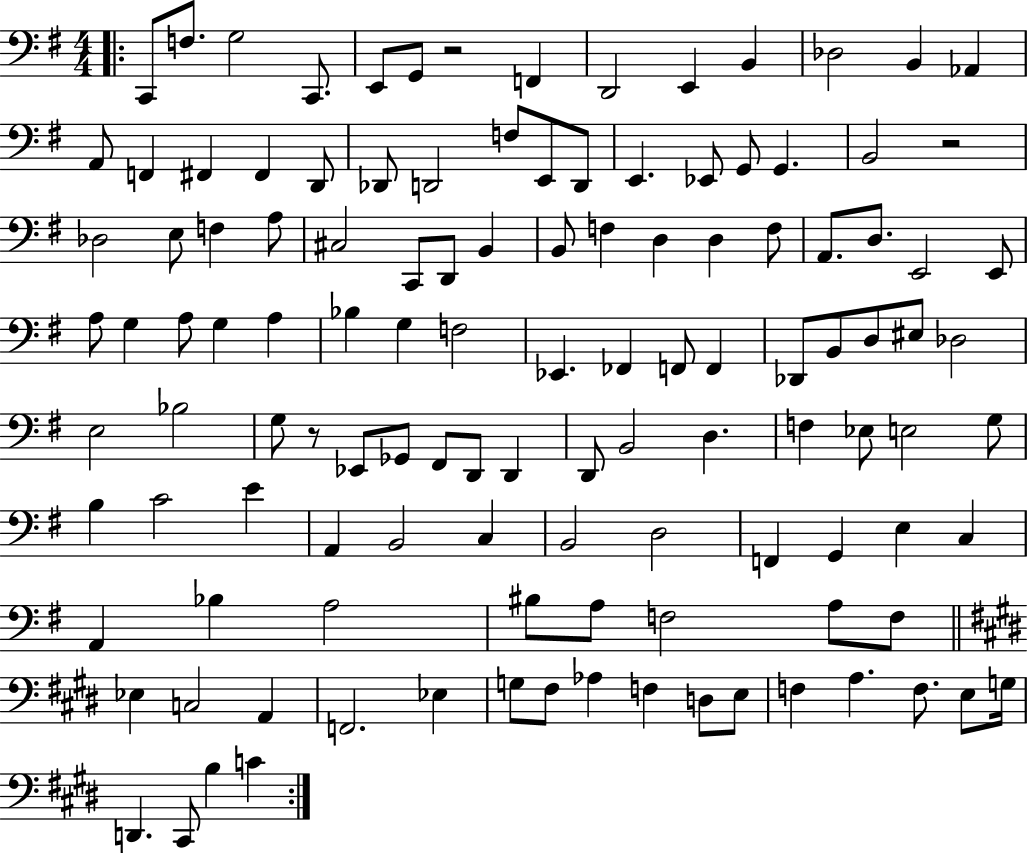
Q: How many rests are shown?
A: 3